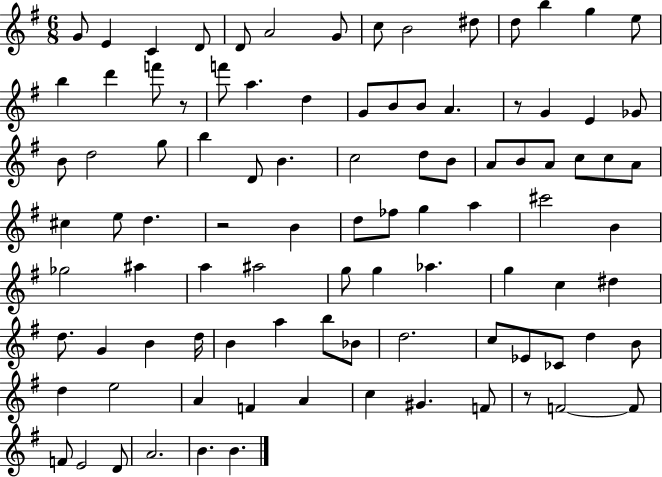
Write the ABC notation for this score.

X:1
T:
M:6/8
L:1/8
K:G
G E2 C2 D | D A4 G | c B4 ^d | d b2 g2 e |
b2 d'2 =f' z | =f' a3 d2 | G B B A3 | z G2 E2 _G |
B d4 g | b2 D B3 | c4 d B | A B A c c A |
^c2 e d3 | z4 B2 | d _f g2 a2 | ^c'4 B2 |
_g4 ^a2 | a2 ^a4 | g g2 _a3 | g2 c2 ^d2 |
d3/2 G2 B2 d/2 | B2 a2 b _B | d6 | c _E _C d2 B |
d2 e4 | A2 =F2 A2 | c2 ^G3 =F | z =F4- =F |
=F E4 D | A6 | B3 B3 |]